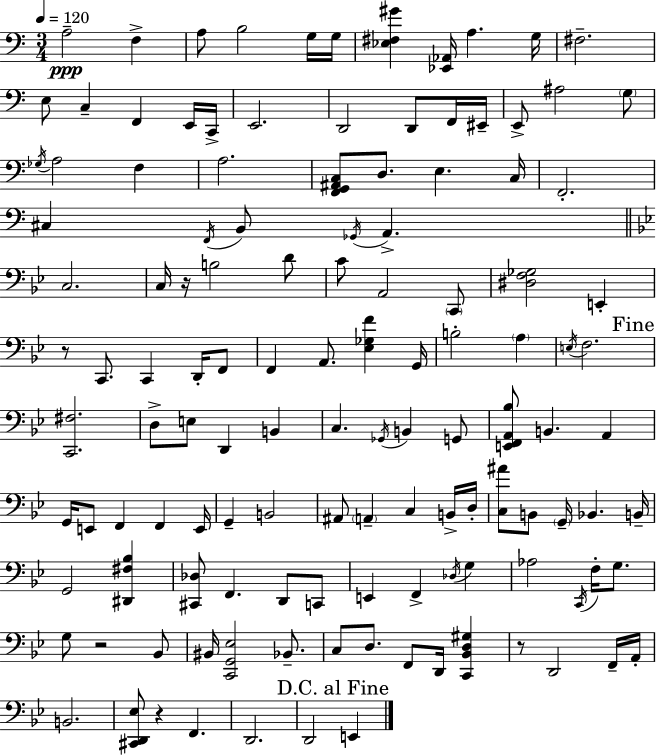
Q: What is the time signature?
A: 3/4